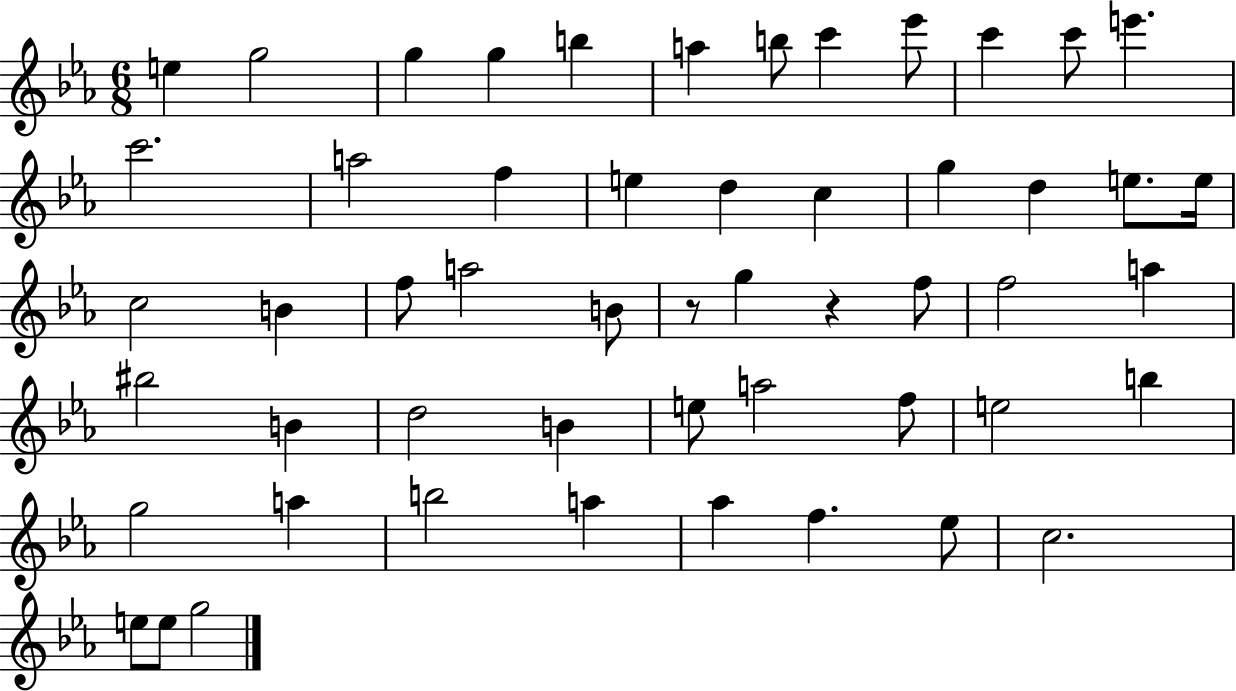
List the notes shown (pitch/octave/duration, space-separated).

E5/q G5/h G5/q G5/q B5/q A5/q B5/e C6/q Eb6/e C6/q C6/e E6/q. C6/h. A5/h F5/q E5/q D5/q C5/q G5/q D5/q E5/e. E5/s C5/h B4/q F5/e A5/h B4/e R/e G5/q R/q F5/e F5/h A5/q B#5/h B4/q D5/h B4/q E5/e A5/h F5/e E5/h B5/q G5/h A5/q B5/h A5/q Ab5/q F5/q. Eb5/e C5/h. E5/e E5/e G5/h